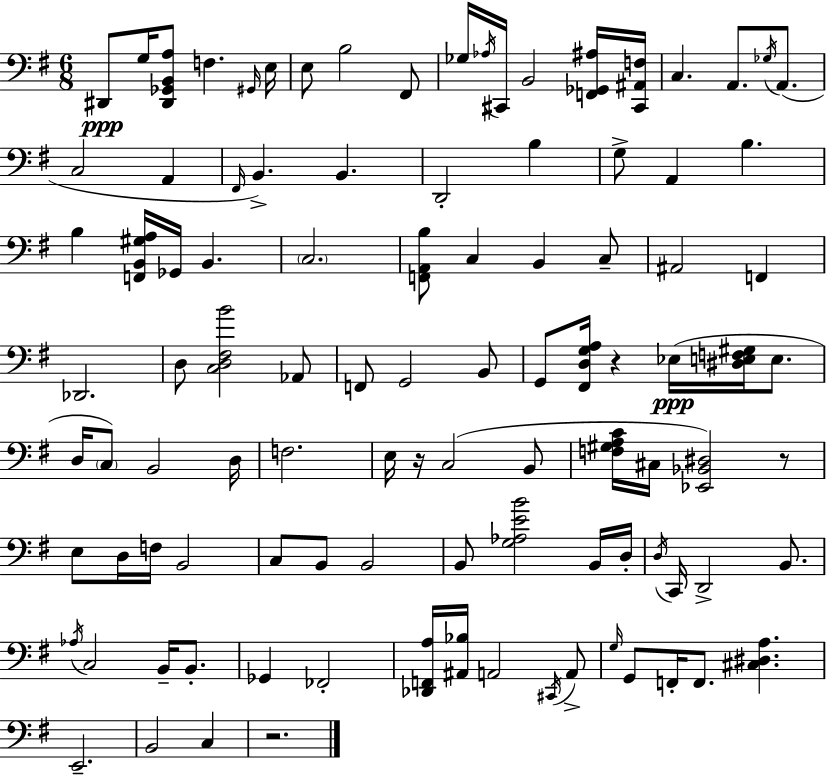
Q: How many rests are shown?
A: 4